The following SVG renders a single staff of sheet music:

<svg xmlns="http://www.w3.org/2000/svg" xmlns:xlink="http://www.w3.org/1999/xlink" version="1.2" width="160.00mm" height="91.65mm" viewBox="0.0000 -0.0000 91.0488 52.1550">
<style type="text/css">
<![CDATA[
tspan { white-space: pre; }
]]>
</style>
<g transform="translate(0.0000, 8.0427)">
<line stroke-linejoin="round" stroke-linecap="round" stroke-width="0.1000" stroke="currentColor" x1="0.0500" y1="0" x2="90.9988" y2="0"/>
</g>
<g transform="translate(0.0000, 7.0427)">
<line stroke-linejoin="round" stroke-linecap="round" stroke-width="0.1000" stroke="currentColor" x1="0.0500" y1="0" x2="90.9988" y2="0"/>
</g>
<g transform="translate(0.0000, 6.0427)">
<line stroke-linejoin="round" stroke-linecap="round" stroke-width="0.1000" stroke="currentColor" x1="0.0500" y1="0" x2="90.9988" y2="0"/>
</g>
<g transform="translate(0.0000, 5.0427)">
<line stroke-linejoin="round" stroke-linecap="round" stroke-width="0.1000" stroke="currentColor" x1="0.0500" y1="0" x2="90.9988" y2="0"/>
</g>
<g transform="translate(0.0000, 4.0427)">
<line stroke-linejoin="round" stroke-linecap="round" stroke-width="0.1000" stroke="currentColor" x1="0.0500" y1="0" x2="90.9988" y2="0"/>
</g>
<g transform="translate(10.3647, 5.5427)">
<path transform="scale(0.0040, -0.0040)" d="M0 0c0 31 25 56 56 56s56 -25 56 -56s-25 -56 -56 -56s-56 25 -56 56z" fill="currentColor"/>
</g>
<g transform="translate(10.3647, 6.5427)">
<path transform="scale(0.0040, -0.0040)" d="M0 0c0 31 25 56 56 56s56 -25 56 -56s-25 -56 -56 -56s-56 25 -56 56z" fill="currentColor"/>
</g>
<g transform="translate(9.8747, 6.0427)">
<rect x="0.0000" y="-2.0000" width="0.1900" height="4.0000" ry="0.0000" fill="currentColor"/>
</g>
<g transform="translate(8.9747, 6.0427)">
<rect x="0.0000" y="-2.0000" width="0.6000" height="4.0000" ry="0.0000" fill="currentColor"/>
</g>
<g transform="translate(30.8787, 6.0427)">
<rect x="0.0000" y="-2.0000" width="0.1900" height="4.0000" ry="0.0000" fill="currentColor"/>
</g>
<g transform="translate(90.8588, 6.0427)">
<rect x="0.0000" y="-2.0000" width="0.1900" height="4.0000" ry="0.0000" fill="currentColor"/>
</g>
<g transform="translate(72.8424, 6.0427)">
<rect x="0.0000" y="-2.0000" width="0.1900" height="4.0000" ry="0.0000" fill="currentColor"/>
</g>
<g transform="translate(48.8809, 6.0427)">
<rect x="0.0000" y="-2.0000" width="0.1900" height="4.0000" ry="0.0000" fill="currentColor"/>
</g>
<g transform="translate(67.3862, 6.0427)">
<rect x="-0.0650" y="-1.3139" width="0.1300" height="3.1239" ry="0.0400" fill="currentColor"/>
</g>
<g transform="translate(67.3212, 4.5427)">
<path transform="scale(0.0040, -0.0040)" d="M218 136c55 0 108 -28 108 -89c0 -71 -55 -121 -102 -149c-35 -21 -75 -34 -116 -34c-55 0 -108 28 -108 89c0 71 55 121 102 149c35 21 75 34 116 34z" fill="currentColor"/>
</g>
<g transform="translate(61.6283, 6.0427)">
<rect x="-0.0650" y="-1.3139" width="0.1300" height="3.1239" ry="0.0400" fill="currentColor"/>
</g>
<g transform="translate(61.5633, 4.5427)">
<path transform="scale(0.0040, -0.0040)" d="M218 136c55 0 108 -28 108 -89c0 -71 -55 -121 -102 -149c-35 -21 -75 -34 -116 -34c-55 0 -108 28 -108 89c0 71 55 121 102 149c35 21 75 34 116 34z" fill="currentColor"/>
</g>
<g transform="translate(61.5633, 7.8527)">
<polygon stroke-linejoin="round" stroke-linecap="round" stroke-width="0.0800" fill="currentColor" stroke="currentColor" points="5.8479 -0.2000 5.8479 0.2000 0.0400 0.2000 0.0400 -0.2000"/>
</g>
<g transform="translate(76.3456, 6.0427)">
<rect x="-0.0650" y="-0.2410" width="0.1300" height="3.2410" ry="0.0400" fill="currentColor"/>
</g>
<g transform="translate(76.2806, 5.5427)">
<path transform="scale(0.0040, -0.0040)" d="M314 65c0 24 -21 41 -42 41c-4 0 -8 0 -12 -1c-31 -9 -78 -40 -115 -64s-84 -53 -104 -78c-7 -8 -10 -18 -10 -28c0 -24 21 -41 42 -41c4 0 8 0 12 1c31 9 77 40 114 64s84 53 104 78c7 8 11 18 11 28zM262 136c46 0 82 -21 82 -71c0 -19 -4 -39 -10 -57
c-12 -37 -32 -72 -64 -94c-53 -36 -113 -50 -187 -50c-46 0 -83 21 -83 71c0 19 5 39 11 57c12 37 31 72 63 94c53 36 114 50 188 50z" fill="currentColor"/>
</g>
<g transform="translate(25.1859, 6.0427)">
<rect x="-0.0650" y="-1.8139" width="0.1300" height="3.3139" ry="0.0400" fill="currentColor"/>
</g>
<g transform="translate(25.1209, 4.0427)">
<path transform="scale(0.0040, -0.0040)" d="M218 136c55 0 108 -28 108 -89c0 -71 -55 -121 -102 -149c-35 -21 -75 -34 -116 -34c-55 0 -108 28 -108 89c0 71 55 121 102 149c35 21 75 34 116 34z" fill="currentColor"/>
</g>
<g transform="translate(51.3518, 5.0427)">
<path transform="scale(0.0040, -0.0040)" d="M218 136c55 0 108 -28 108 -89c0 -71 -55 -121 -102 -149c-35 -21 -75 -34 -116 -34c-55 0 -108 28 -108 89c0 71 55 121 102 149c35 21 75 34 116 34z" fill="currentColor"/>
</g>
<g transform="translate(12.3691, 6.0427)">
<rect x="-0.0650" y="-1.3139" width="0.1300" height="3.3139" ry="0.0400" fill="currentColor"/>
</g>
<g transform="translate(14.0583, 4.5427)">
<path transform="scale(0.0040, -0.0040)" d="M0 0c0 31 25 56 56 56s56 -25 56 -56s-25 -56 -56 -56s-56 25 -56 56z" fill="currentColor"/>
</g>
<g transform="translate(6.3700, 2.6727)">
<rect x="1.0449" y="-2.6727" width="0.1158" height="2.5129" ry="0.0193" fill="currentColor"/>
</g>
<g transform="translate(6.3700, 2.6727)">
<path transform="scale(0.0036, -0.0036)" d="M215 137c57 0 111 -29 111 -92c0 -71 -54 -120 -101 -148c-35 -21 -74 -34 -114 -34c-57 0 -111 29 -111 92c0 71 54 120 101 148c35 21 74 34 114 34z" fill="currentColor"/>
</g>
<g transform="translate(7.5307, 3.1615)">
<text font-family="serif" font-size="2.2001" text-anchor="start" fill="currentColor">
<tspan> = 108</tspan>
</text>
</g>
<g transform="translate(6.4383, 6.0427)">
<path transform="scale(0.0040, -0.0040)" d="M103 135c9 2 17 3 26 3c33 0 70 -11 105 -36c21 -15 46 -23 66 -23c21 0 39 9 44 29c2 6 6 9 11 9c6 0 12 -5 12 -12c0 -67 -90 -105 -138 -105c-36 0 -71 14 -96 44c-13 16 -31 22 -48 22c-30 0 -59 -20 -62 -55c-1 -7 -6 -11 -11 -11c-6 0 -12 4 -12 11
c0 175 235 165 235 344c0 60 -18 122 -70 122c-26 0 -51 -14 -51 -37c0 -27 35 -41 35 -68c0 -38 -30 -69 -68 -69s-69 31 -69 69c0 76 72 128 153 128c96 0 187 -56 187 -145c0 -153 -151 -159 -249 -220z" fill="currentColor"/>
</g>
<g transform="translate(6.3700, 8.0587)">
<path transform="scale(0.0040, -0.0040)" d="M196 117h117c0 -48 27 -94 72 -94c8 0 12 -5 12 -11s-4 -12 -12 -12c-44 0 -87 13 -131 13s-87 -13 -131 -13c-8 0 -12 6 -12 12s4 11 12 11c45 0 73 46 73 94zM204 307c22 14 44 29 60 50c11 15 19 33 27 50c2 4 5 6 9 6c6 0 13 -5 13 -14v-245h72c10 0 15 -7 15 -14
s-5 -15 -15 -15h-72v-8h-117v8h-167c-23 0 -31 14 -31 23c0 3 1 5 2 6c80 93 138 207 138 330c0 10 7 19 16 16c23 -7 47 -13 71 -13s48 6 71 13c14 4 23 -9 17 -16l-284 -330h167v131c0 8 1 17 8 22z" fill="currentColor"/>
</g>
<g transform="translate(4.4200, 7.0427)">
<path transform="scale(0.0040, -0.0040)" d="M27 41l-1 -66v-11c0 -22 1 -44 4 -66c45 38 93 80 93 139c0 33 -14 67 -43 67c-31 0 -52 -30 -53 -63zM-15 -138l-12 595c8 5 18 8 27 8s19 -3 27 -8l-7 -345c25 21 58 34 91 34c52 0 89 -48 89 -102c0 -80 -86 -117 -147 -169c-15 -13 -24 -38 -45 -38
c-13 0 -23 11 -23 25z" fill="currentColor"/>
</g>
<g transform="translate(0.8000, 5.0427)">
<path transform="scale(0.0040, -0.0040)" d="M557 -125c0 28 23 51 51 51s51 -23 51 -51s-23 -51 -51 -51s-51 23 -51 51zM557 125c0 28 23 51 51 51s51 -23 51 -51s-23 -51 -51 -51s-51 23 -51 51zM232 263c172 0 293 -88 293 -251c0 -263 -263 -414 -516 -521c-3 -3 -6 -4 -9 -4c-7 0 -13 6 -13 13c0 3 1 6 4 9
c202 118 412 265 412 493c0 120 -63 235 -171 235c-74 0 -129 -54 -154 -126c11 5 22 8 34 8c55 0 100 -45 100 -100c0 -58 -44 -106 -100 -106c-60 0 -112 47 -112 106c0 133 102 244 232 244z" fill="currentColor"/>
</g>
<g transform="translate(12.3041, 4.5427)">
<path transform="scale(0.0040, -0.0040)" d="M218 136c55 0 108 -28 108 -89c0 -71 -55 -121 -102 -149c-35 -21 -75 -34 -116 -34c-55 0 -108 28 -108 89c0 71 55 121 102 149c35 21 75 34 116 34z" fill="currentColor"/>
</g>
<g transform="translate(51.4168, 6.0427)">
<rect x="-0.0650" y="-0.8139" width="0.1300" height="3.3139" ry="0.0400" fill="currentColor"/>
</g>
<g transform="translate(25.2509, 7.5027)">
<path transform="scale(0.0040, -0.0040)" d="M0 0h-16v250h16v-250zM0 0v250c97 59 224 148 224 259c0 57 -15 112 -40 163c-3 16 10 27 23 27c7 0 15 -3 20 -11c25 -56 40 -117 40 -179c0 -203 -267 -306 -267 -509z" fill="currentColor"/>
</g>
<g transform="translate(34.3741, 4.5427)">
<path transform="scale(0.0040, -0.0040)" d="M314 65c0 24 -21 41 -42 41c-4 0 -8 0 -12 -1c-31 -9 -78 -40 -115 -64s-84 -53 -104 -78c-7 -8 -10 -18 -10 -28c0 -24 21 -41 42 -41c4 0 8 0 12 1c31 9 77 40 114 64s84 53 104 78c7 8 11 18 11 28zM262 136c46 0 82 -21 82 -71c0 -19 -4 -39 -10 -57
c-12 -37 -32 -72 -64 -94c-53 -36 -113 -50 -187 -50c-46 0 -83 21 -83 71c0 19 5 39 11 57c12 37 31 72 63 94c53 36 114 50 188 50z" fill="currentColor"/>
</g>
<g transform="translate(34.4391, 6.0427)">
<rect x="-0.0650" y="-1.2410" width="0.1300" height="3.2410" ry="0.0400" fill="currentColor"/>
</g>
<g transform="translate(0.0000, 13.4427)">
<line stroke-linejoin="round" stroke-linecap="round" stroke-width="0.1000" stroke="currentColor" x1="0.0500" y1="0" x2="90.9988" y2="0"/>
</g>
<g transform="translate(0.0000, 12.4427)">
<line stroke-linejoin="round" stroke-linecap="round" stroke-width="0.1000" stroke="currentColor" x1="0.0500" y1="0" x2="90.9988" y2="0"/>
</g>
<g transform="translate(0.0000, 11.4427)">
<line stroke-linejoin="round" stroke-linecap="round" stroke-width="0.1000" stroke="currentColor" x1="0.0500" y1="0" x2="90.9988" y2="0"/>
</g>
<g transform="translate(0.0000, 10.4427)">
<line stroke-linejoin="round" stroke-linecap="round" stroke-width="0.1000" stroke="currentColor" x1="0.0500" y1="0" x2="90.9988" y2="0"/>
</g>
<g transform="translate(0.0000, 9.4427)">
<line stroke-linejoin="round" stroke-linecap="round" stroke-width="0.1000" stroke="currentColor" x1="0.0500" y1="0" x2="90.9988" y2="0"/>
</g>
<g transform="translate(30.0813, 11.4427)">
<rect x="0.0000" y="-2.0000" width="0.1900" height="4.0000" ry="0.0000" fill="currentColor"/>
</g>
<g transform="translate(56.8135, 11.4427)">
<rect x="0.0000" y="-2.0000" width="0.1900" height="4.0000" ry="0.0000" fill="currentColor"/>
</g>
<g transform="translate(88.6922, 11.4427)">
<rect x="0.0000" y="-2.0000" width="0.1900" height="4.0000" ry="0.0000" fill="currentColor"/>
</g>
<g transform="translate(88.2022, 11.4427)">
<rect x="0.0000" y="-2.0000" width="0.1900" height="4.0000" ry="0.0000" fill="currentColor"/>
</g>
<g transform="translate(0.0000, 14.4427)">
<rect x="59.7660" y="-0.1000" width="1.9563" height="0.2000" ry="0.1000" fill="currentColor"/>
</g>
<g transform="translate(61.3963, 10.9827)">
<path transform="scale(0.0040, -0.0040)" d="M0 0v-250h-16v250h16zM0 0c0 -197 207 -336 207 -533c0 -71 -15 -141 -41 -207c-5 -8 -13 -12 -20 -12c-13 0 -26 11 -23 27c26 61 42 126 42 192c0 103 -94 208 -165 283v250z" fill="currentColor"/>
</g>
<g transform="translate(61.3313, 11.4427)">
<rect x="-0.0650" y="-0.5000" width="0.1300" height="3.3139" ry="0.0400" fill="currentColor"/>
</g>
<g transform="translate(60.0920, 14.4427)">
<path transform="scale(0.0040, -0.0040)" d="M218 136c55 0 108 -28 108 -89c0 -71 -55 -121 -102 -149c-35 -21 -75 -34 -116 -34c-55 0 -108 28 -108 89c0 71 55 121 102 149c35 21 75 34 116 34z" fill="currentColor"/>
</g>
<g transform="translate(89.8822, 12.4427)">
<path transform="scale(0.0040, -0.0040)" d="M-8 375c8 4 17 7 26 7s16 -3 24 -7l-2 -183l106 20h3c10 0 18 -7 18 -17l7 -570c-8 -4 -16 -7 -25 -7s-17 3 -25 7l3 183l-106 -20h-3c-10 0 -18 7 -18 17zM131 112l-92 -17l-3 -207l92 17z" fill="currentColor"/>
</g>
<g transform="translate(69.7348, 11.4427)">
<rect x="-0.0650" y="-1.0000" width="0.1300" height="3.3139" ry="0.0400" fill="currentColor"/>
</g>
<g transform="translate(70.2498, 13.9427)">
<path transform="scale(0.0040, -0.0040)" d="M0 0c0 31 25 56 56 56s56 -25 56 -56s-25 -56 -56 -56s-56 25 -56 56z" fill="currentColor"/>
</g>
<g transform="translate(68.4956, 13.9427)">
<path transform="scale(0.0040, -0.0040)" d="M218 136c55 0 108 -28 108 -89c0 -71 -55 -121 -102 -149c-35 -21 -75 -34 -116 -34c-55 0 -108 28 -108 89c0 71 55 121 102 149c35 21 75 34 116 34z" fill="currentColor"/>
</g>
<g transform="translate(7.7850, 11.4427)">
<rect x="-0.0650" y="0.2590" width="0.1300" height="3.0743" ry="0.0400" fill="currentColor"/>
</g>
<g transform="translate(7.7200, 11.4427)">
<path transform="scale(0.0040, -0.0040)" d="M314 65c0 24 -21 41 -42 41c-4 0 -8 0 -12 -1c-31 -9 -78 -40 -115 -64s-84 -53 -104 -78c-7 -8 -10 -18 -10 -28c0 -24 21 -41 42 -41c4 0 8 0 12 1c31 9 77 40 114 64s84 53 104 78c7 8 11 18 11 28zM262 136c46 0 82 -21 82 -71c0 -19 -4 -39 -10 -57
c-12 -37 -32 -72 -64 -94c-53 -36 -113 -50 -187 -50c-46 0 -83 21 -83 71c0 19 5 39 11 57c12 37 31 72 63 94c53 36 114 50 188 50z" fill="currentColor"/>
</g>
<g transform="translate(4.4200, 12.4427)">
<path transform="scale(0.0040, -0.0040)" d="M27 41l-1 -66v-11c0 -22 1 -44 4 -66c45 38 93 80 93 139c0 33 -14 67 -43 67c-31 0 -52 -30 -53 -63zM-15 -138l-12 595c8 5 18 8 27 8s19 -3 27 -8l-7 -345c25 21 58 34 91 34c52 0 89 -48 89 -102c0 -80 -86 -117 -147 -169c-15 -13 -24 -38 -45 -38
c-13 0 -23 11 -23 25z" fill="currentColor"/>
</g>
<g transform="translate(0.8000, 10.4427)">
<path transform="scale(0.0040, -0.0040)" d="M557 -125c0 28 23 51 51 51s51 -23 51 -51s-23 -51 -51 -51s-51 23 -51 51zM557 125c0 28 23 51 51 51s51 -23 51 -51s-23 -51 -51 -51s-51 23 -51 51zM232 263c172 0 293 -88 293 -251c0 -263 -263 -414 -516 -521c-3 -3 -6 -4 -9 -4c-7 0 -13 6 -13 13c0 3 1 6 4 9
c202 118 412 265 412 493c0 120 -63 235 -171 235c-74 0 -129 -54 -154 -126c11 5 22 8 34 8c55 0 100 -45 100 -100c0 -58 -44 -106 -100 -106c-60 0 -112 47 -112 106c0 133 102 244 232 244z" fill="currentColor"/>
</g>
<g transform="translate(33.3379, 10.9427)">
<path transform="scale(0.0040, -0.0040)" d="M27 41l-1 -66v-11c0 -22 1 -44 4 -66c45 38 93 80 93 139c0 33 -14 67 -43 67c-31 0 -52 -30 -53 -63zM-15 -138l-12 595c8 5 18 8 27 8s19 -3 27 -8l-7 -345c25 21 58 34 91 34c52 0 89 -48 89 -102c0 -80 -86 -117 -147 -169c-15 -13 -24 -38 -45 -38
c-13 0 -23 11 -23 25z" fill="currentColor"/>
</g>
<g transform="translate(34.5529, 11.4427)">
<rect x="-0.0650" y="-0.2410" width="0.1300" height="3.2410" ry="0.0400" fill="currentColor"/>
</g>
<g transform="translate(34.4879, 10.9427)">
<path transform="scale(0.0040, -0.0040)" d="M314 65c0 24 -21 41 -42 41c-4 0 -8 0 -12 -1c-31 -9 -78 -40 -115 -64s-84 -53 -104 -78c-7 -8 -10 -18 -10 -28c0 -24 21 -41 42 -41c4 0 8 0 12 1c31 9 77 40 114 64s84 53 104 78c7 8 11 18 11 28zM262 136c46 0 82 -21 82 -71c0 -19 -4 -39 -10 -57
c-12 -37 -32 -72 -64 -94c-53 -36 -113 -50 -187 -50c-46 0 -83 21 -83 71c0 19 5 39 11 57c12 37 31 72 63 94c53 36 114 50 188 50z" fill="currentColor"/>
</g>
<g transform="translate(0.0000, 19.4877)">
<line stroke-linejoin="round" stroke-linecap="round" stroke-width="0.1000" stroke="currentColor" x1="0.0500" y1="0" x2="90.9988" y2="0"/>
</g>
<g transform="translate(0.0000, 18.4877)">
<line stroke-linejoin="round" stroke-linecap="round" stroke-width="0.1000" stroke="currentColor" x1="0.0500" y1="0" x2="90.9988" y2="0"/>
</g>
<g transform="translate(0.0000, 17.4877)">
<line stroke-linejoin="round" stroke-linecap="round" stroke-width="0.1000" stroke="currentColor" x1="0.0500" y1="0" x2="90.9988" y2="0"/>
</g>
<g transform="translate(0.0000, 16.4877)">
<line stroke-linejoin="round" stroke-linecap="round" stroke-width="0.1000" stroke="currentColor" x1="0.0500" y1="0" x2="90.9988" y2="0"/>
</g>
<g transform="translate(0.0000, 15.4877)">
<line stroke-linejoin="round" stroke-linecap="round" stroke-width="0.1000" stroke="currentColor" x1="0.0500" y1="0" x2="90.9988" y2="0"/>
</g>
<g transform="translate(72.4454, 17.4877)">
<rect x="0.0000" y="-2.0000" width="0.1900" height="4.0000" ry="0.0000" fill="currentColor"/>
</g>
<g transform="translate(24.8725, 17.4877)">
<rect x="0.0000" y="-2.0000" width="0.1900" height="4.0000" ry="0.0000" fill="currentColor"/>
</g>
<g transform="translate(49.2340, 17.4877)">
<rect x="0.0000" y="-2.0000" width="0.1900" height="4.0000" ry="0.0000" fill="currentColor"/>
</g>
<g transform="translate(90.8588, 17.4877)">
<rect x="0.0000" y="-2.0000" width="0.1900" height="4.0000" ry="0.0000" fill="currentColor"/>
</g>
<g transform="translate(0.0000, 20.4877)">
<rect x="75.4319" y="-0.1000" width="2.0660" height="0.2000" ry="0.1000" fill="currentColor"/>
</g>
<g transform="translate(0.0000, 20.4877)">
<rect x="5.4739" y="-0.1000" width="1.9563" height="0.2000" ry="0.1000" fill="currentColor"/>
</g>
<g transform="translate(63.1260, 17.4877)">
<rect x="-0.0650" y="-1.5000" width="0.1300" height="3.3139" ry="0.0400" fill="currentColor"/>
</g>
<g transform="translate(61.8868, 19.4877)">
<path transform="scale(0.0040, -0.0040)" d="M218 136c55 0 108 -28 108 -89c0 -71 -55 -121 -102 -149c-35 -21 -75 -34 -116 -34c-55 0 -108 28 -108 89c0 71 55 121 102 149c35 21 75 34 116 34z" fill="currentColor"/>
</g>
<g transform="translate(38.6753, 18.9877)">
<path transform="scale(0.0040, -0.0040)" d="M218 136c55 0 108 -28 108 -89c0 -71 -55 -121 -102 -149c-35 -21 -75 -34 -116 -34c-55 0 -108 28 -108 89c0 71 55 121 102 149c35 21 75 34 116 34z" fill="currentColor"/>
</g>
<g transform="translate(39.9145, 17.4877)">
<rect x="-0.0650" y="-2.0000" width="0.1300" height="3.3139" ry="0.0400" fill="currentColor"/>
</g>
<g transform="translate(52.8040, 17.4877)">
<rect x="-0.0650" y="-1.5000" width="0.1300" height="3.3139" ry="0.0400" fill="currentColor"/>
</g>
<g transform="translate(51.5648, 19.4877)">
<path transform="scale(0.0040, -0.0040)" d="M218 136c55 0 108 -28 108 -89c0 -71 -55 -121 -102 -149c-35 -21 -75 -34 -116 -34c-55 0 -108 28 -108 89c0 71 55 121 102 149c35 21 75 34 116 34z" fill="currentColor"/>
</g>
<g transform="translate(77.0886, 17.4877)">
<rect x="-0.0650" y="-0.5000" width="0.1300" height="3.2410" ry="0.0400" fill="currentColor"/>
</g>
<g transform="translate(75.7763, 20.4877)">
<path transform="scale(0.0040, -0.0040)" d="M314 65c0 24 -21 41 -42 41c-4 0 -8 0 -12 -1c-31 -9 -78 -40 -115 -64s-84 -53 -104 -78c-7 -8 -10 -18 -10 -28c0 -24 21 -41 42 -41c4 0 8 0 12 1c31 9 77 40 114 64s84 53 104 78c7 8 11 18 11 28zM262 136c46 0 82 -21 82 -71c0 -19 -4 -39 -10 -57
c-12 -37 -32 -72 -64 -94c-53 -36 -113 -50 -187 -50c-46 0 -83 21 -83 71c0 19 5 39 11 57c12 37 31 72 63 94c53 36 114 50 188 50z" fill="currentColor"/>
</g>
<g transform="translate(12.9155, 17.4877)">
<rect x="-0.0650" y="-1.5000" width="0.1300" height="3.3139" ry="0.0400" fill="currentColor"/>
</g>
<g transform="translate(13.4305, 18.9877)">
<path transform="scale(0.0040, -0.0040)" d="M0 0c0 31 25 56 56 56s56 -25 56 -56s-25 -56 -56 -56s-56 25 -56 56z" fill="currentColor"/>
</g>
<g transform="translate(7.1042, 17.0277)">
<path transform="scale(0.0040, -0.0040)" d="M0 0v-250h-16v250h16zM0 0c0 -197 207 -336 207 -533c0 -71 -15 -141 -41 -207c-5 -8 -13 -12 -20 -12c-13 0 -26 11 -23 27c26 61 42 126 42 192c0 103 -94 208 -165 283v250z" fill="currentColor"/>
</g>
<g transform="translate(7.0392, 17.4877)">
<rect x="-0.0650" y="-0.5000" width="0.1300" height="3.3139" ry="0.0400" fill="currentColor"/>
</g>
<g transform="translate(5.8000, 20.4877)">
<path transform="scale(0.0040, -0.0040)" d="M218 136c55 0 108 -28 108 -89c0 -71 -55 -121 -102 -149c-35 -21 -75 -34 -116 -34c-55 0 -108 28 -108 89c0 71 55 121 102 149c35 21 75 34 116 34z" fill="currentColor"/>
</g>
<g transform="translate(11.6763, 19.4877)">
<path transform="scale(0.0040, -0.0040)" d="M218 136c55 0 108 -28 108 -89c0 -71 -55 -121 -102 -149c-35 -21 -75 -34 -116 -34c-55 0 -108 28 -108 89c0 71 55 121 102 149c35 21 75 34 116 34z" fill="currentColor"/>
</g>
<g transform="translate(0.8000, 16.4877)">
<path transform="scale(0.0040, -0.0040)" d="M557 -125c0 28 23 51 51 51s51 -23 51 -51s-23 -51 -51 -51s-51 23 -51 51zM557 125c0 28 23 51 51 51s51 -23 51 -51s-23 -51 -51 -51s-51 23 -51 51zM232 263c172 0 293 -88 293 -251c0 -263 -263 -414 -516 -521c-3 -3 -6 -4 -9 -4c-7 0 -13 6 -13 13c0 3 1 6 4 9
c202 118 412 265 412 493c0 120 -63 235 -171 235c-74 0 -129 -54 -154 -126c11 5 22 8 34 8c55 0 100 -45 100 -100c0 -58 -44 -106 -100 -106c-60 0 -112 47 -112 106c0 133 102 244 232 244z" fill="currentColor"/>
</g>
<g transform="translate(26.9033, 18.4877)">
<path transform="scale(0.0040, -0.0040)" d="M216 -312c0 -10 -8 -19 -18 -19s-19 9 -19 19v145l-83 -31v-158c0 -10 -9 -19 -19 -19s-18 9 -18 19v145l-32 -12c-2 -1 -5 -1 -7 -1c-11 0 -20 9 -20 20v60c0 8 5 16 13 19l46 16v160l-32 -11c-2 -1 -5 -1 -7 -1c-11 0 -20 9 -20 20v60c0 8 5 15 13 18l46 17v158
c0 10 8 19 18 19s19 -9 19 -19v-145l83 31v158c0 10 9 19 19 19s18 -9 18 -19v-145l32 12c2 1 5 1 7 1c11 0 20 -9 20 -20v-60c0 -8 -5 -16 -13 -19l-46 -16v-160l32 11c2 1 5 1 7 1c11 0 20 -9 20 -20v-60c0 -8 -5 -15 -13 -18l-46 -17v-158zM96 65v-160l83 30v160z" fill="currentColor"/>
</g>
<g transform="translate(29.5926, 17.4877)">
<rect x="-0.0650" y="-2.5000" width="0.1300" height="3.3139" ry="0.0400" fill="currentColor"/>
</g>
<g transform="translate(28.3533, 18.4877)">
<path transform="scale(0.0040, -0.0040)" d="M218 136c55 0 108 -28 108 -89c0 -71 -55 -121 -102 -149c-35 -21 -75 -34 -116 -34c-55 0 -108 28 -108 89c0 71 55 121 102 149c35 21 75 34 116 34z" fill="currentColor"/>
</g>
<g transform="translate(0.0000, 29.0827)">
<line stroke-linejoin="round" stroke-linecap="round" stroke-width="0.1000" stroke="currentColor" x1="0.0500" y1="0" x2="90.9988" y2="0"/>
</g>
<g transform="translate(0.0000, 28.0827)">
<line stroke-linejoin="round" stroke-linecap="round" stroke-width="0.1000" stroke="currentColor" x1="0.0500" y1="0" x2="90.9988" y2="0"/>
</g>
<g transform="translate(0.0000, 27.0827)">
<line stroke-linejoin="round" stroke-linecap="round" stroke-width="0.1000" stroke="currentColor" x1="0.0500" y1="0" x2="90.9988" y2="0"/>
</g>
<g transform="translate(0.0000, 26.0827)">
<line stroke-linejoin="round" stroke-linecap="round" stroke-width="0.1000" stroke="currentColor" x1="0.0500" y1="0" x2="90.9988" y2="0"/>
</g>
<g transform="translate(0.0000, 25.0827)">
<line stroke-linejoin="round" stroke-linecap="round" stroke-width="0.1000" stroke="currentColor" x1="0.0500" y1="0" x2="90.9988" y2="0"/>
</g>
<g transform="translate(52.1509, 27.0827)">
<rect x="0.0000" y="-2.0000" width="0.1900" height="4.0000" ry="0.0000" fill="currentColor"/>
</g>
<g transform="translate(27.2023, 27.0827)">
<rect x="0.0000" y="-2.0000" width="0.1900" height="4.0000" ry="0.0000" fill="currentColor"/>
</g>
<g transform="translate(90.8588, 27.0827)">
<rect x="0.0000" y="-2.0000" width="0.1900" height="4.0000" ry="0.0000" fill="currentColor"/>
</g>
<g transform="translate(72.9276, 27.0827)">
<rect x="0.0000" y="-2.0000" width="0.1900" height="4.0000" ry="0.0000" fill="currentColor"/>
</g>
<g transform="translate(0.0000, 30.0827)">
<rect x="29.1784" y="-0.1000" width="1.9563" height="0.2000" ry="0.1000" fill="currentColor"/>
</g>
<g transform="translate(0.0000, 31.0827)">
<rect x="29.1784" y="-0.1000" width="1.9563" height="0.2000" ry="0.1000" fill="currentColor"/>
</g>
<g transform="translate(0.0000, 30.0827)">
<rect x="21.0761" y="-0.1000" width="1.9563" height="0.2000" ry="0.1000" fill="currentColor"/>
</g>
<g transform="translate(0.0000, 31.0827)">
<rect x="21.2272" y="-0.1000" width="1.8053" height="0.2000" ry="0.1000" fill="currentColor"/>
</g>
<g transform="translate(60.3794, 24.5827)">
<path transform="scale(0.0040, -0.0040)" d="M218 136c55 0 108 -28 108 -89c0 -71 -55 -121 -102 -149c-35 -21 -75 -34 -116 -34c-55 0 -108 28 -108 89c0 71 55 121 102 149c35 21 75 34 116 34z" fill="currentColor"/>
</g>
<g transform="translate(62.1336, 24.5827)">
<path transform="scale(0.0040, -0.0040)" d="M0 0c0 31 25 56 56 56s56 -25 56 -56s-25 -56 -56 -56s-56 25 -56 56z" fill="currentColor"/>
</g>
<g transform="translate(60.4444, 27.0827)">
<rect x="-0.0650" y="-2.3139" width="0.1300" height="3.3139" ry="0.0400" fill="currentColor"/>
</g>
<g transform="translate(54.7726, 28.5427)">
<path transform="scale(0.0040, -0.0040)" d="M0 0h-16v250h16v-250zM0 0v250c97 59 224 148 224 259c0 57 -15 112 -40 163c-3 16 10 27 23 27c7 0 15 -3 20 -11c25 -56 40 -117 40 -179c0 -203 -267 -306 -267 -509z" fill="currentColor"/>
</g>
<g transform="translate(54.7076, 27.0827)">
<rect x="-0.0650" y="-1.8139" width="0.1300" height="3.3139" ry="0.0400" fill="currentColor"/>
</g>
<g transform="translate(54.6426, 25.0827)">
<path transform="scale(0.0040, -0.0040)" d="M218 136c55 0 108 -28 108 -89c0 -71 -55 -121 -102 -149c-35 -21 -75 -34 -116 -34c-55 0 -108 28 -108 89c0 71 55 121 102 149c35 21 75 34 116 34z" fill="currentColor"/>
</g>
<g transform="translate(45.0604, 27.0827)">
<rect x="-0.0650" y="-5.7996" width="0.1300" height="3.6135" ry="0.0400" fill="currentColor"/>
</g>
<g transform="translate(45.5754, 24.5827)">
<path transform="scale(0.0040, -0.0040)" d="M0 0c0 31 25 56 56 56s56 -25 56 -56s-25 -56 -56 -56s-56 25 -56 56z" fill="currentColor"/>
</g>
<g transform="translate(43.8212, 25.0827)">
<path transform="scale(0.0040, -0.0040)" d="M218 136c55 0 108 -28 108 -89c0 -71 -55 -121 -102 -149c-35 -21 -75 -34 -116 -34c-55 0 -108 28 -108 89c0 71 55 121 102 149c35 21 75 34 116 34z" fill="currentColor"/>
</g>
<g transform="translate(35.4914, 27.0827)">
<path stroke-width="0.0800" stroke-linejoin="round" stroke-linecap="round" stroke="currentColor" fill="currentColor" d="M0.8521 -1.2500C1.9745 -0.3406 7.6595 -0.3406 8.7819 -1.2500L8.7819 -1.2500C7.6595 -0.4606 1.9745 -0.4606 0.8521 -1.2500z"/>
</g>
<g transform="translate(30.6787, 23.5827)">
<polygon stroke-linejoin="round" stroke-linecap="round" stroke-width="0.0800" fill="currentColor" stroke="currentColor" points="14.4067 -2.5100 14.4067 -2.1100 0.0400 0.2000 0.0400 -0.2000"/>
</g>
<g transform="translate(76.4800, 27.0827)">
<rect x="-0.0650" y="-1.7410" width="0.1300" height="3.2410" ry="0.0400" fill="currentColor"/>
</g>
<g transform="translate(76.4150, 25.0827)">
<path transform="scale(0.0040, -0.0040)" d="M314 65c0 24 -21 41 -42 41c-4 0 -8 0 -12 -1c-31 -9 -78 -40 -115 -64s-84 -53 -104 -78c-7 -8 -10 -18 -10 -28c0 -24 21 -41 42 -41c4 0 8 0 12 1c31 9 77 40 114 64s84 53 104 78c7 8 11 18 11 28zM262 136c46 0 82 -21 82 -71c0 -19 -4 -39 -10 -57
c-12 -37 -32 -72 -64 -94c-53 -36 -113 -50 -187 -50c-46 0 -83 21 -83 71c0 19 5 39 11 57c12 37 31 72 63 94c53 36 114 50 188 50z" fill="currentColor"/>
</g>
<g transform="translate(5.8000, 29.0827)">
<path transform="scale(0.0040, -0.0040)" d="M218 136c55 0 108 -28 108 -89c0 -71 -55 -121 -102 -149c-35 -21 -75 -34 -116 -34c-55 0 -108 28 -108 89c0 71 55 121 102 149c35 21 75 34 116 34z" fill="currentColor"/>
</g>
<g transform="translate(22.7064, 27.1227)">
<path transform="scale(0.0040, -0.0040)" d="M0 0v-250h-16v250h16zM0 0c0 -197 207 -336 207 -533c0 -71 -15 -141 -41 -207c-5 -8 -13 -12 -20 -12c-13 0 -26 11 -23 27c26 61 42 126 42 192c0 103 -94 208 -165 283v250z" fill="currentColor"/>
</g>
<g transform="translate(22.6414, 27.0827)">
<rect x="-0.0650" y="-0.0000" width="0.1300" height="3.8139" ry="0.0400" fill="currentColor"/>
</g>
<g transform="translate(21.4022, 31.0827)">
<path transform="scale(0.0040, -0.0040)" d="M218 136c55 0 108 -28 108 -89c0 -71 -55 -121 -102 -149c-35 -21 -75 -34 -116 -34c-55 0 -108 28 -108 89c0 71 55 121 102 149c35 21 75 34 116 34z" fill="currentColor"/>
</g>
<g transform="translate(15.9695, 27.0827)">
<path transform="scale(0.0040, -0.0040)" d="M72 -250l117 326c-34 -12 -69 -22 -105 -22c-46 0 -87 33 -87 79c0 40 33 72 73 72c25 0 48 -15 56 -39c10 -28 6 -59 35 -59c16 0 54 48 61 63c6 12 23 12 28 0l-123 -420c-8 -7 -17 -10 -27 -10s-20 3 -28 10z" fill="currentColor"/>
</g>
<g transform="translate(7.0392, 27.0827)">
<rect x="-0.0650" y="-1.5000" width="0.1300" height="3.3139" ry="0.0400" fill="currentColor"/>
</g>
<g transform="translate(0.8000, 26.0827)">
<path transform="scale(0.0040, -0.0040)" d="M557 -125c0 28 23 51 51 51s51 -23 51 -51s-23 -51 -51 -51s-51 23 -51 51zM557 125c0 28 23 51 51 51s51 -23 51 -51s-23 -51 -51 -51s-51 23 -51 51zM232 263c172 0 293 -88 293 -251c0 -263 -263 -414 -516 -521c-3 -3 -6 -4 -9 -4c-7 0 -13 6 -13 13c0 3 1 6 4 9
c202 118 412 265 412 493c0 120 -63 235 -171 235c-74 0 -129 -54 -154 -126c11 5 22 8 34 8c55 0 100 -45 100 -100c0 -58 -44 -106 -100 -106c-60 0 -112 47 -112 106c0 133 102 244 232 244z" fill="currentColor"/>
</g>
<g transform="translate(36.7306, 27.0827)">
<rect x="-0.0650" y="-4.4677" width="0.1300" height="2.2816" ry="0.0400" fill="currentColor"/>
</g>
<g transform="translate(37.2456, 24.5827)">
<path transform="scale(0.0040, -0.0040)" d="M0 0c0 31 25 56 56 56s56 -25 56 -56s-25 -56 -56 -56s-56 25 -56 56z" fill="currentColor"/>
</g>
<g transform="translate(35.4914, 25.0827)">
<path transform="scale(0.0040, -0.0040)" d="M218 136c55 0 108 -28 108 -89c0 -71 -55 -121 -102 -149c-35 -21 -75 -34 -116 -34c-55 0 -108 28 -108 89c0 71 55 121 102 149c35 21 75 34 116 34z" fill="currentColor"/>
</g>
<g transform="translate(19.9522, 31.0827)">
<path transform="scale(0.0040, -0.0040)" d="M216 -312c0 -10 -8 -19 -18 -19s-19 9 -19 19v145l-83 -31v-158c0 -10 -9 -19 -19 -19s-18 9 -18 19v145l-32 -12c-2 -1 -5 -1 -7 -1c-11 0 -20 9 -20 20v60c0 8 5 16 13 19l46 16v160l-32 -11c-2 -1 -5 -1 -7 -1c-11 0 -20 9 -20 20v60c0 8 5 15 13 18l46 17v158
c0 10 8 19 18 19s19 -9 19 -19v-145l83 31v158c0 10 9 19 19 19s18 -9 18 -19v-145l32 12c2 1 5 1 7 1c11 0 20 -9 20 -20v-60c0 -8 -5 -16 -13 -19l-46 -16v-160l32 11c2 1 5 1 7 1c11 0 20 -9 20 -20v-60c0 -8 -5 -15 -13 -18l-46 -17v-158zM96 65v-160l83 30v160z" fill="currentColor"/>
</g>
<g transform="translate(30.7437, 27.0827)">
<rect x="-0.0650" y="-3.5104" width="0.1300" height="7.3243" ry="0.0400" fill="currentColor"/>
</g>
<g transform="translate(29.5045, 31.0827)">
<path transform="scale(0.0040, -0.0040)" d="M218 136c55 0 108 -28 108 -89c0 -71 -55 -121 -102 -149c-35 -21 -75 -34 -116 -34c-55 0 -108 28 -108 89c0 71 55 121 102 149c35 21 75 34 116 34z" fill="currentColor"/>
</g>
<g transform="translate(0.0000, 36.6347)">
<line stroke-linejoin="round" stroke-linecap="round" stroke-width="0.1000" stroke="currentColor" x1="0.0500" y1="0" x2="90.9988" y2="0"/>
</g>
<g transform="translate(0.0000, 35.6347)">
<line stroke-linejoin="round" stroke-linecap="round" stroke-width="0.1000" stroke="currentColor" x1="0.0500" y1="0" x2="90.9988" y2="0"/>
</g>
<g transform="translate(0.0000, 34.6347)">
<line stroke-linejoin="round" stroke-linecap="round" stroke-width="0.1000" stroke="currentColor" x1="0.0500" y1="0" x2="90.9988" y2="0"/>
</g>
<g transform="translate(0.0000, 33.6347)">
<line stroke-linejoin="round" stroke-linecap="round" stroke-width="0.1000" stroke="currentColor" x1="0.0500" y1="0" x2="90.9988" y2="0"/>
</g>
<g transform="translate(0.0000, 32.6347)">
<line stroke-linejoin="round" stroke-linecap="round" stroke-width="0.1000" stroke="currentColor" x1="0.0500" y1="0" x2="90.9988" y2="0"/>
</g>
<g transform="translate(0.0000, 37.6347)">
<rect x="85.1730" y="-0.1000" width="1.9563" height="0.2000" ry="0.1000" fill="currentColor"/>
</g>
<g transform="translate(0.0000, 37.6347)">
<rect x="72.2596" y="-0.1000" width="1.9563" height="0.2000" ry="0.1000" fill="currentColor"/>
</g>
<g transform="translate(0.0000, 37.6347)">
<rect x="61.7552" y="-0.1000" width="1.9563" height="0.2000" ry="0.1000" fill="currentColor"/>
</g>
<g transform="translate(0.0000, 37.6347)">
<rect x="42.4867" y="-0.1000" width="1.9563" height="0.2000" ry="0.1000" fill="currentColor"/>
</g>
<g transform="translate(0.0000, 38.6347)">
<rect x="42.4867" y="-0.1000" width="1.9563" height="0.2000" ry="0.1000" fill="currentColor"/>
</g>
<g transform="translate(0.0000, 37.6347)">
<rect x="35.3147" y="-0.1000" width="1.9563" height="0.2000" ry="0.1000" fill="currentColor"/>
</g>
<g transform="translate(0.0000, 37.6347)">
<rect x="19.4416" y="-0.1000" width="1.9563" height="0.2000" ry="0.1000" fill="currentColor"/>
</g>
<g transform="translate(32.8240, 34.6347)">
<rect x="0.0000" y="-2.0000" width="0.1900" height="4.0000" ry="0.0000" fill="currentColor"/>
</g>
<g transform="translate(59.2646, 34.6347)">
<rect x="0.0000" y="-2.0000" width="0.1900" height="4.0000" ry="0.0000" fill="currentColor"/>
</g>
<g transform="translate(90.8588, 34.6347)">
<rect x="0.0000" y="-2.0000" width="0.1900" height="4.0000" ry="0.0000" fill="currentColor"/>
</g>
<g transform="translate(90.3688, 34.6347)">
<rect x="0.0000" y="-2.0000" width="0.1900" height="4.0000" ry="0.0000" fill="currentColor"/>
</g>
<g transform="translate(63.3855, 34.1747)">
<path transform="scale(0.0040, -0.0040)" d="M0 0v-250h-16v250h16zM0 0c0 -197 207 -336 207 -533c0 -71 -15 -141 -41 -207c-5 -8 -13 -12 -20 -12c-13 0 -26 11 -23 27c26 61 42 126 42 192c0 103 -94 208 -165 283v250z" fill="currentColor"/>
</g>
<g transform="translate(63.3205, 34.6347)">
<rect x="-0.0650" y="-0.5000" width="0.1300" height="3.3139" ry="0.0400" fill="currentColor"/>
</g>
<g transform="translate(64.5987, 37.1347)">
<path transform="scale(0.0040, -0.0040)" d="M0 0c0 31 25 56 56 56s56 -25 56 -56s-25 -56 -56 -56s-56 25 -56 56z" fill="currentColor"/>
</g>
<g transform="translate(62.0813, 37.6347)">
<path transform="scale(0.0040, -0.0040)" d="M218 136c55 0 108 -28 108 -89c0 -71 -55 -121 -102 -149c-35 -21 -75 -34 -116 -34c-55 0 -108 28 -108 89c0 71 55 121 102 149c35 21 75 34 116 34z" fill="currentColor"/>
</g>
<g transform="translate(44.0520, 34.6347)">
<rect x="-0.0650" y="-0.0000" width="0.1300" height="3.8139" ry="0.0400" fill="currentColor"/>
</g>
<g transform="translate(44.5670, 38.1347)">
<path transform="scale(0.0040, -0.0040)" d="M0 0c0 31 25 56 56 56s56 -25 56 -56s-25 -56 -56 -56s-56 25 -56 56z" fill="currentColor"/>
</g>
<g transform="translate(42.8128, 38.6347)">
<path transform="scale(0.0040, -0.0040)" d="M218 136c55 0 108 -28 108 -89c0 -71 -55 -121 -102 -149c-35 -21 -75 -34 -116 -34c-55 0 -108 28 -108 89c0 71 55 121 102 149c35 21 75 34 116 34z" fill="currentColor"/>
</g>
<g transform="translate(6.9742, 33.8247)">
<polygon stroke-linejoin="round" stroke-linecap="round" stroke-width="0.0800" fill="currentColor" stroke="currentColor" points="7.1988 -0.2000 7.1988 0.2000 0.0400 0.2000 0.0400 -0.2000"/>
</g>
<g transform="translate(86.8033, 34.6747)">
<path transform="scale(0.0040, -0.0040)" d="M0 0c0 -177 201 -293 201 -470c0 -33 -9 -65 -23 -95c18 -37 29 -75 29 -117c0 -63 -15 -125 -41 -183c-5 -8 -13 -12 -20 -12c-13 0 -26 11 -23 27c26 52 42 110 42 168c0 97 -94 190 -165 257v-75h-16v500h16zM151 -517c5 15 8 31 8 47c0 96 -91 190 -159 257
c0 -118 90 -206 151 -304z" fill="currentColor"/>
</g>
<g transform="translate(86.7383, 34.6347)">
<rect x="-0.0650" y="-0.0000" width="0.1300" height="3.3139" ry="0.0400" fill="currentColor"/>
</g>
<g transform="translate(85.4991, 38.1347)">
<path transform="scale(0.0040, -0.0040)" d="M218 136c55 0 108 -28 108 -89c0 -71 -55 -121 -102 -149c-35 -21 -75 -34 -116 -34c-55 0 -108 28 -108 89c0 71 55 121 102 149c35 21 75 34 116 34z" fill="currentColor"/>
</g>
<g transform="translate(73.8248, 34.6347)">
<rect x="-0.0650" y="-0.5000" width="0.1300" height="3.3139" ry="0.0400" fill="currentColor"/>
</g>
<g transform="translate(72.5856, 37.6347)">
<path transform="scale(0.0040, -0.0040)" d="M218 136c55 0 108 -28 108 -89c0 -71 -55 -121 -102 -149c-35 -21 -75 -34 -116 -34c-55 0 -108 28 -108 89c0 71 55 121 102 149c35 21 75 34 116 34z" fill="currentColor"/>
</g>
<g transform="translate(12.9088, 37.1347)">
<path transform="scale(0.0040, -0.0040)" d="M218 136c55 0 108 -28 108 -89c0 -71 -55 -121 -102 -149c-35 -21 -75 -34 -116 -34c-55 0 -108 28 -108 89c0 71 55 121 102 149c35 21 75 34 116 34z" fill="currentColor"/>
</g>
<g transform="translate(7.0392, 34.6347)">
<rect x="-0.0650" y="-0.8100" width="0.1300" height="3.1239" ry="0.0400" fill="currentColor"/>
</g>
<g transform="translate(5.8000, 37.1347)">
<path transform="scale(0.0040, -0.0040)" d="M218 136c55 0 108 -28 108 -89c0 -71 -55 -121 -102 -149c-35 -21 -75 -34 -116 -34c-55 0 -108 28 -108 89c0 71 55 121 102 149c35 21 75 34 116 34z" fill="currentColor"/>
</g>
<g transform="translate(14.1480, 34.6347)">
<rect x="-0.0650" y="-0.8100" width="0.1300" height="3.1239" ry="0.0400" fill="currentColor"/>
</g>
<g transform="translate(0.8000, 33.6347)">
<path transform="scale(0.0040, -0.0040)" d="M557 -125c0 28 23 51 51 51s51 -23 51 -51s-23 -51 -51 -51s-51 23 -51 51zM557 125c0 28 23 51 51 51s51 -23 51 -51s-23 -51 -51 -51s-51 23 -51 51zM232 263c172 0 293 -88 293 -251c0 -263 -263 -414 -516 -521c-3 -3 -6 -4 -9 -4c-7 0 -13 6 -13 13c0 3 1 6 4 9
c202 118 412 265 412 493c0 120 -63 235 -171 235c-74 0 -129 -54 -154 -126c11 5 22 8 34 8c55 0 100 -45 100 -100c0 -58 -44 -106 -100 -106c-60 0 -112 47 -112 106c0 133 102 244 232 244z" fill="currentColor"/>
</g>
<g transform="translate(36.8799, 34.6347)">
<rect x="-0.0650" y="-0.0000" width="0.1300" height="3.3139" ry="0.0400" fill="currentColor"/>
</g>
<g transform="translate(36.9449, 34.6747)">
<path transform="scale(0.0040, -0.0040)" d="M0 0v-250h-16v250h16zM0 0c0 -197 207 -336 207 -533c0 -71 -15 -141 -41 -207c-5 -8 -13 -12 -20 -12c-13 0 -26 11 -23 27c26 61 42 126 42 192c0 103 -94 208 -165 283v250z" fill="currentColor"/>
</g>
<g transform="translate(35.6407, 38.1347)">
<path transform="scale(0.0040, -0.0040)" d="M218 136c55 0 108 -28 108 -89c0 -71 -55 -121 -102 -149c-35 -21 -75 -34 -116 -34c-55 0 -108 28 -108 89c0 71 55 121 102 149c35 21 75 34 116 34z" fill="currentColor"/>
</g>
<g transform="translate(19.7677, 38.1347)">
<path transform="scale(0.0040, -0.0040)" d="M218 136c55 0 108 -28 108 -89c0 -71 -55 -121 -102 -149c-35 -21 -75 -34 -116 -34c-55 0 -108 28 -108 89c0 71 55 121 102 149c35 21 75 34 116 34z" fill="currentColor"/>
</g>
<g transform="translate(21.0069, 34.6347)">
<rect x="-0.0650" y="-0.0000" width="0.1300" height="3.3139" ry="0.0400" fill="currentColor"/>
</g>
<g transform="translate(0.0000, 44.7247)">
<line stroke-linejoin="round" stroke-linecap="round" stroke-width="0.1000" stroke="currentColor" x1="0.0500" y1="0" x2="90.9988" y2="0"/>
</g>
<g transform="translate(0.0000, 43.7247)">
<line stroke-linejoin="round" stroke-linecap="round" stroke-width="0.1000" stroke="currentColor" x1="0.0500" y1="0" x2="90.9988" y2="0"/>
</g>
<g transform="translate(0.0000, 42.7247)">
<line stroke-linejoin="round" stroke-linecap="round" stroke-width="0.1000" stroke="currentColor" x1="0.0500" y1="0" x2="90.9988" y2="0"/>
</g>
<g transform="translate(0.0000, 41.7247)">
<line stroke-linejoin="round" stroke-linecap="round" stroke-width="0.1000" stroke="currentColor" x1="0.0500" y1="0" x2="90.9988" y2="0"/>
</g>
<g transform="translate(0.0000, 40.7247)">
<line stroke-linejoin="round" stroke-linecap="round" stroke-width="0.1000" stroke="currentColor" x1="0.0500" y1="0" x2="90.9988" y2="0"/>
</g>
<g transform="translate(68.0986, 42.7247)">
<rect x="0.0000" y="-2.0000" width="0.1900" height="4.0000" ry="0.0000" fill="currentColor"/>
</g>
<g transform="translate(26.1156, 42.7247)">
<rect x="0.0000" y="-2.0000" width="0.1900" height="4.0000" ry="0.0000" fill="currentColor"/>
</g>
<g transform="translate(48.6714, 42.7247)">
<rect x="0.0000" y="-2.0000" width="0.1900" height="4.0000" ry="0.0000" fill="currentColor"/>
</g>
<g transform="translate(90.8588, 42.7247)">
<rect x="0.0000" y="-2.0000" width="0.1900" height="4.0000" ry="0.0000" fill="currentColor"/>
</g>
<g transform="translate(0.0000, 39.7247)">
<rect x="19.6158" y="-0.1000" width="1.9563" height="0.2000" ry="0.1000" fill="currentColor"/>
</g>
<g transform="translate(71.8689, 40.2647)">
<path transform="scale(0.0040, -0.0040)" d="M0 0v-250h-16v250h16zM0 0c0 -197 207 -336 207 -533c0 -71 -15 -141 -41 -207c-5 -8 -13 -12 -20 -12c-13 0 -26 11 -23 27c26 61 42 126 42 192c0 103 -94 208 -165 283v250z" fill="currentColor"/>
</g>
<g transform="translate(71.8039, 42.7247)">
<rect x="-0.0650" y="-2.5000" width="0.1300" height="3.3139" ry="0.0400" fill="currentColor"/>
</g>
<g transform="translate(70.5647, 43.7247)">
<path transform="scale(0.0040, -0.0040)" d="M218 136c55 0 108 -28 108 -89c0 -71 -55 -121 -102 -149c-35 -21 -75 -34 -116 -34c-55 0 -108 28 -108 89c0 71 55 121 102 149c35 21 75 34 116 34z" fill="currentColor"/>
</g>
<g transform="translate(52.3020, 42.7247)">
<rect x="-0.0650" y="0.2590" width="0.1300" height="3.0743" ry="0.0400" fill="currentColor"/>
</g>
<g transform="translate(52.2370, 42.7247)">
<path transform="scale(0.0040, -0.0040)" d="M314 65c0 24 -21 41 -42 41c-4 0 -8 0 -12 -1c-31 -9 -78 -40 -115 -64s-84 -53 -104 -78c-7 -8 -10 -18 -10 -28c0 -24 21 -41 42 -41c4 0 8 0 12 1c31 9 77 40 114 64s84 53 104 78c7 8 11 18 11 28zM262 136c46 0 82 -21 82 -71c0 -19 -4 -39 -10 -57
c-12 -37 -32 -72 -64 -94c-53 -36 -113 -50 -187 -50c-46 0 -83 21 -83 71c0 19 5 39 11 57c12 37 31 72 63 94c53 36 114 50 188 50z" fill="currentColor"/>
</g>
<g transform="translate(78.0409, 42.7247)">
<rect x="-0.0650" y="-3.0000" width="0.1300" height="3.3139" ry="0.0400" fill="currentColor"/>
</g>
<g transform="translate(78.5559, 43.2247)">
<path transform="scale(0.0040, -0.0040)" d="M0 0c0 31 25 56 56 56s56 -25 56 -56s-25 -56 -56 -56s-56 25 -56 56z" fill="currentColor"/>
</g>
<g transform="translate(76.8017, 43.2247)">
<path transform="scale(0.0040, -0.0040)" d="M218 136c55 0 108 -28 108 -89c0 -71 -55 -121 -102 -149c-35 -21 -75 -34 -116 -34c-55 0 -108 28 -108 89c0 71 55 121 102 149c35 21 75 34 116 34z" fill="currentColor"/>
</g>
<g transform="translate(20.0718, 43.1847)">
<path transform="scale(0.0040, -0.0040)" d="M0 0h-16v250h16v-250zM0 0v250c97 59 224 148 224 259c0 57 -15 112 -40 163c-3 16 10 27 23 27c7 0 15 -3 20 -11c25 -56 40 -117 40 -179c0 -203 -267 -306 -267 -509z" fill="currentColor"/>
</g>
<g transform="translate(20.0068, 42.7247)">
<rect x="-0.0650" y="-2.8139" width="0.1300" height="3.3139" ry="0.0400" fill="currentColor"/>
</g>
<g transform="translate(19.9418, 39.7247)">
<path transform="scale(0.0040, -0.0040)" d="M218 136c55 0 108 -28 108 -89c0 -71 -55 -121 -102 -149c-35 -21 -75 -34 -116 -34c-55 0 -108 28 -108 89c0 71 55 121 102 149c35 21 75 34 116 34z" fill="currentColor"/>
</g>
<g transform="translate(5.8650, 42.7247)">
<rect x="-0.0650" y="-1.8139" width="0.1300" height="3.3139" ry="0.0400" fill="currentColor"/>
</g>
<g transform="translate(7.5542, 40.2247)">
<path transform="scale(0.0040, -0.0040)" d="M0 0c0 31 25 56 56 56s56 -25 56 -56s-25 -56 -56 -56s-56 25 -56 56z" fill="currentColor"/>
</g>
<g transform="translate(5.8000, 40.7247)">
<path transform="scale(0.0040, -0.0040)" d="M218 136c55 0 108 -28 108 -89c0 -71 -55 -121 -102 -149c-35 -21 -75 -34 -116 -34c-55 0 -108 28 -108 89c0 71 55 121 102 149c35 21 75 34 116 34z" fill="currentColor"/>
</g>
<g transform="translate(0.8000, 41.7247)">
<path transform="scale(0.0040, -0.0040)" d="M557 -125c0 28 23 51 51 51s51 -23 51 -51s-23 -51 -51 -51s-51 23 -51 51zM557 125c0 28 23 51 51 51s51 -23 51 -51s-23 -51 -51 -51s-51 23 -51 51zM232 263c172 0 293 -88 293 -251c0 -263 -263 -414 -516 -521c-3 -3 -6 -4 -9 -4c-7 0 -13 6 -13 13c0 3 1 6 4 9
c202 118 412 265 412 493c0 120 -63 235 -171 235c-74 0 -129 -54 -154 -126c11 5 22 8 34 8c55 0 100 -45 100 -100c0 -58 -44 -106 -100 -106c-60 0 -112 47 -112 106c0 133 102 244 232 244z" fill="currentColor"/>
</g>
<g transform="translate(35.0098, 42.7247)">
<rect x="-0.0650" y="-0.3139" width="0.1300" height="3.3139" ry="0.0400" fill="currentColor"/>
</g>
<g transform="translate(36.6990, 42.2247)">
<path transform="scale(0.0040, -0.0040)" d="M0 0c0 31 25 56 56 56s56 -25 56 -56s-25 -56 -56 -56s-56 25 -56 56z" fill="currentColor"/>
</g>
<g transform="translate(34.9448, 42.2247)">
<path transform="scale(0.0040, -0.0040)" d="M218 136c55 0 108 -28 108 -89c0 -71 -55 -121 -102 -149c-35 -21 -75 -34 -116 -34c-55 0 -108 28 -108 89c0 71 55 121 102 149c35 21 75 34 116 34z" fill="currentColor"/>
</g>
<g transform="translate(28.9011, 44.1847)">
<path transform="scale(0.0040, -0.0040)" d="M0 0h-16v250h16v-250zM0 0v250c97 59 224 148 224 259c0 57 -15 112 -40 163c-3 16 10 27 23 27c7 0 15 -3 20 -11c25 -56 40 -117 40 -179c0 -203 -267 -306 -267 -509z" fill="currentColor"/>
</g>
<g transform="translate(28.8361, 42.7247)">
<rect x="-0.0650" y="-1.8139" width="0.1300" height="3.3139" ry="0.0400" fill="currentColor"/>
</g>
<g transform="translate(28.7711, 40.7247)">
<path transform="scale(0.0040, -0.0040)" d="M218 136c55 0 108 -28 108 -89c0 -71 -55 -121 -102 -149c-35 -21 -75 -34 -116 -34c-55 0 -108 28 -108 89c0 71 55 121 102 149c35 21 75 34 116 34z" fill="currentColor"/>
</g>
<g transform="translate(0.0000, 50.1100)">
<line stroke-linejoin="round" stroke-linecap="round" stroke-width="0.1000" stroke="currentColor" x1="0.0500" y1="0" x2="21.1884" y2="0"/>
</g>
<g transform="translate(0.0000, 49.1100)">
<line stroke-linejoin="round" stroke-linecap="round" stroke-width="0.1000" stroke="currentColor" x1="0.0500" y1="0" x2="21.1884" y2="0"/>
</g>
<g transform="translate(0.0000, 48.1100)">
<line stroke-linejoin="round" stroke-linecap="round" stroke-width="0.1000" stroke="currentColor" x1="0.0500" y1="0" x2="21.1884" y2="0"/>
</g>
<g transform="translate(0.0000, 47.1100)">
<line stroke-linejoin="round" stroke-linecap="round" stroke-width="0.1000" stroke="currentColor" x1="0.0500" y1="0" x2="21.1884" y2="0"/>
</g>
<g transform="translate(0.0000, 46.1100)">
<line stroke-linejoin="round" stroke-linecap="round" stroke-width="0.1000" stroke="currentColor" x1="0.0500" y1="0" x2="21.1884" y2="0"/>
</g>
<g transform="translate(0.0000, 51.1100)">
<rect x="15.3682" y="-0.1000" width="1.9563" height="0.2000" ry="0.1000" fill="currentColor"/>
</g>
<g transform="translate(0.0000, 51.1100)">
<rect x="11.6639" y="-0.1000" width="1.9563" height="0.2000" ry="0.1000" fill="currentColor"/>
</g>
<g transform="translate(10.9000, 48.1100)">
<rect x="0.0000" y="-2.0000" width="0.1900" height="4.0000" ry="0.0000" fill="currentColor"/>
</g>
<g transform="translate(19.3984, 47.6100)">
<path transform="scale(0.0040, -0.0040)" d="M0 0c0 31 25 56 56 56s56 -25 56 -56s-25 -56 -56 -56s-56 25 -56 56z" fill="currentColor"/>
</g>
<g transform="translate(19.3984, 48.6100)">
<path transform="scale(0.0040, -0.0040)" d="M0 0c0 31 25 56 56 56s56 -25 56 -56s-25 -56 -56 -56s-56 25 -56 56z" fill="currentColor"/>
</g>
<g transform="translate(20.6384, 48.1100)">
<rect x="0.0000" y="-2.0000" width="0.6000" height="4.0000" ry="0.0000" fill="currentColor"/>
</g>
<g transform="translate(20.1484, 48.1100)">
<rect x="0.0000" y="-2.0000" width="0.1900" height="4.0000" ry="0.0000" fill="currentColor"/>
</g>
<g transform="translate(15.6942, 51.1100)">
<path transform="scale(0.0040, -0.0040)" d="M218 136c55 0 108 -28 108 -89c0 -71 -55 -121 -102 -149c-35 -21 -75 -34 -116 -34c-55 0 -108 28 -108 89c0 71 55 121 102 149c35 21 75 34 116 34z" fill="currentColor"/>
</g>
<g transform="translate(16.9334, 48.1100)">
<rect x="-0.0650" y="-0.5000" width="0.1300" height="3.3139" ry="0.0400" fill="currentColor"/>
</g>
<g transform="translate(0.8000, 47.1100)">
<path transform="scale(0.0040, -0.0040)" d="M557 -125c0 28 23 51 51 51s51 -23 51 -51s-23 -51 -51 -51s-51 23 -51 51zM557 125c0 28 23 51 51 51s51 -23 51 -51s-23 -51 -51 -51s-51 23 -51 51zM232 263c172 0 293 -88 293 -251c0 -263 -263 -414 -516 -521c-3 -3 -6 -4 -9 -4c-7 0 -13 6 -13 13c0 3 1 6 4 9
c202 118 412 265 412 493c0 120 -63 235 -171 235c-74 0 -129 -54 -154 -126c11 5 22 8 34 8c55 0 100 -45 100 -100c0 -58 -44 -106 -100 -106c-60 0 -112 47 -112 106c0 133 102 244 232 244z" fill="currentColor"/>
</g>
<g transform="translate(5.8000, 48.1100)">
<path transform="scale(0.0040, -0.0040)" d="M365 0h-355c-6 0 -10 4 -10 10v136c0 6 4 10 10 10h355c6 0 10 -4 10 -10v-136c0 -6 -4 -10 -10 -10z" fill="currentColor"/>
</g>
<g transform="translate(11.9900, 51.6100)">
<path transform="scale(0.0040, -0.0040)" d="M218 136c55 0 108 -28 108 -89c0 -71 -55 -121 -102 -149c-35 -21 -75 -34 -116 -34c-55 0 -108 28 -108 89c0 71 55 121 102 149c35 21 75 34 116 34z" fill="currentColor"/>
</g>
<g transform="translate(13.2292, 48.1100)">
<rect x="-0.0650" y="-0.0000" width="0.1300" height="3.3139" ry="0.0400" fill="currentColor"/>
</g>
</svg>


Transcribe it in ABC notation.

X:1
T:
M:2/4
L:1/8
Q:1/4=108
K:F clef=bass
|: G,3 A, | G,4 | F,2 G, G, | E,4 |
D,4 | _E,4 | E,, F,,3 ||
K:C clef=bass
E,, G,,3 | ^B,,2 A,,2 | G,,2 G,,2 | E,,4 |
G,,2 z ^C,, | C,, A,3/2- A,3/2 | A, B,3 | A,4 |
F,, F,, D,,2 | D,, C,,3 | E,,3/2 E,,2 D,,/2 ||
K:C clef=bass
A,3 C | A, E,3 | D,4 | B,, C,3 |
z4 | D,,2 E,,2 :|